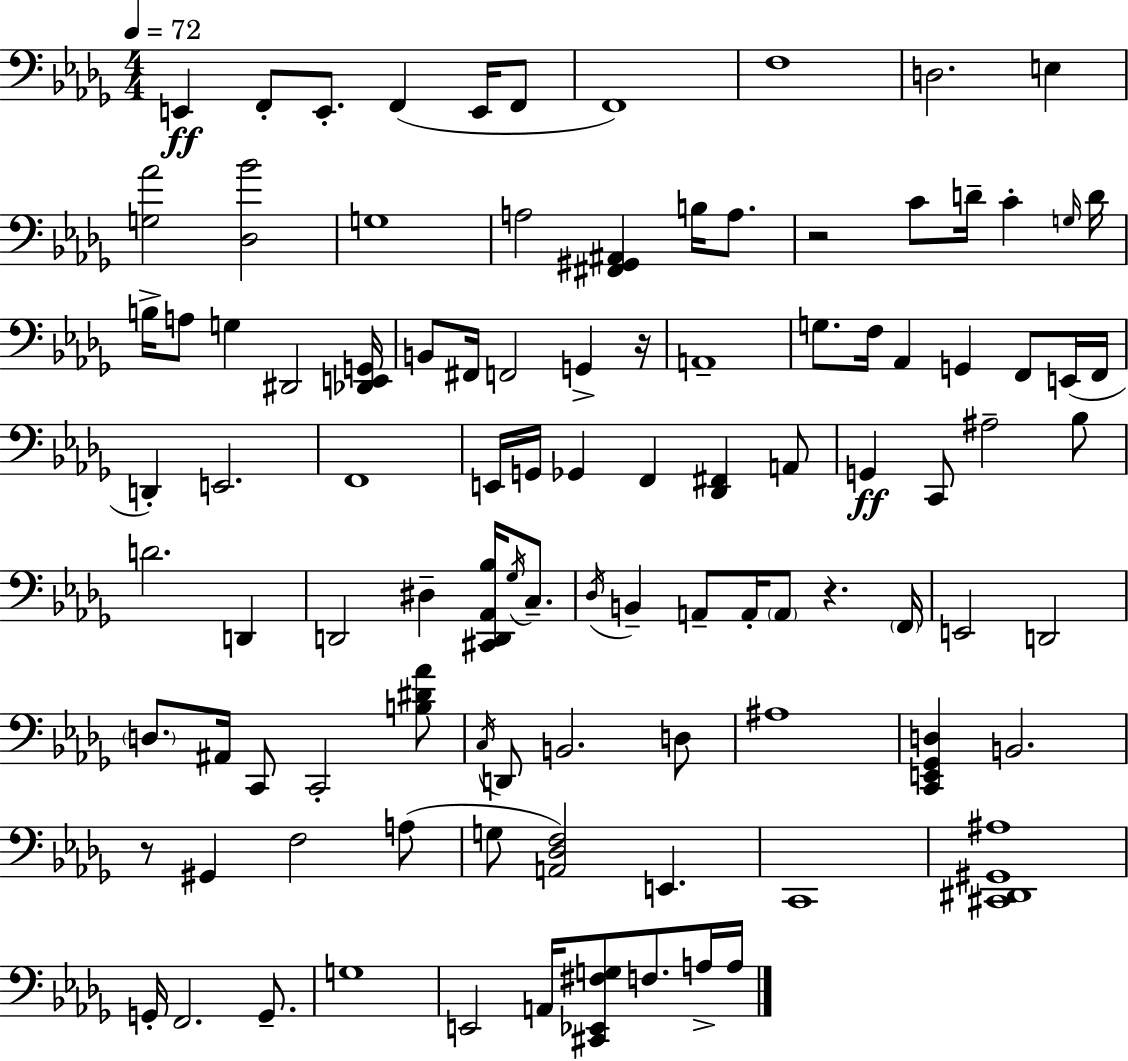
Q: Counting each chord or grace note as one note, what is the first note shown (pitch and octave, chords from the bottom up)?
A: E2